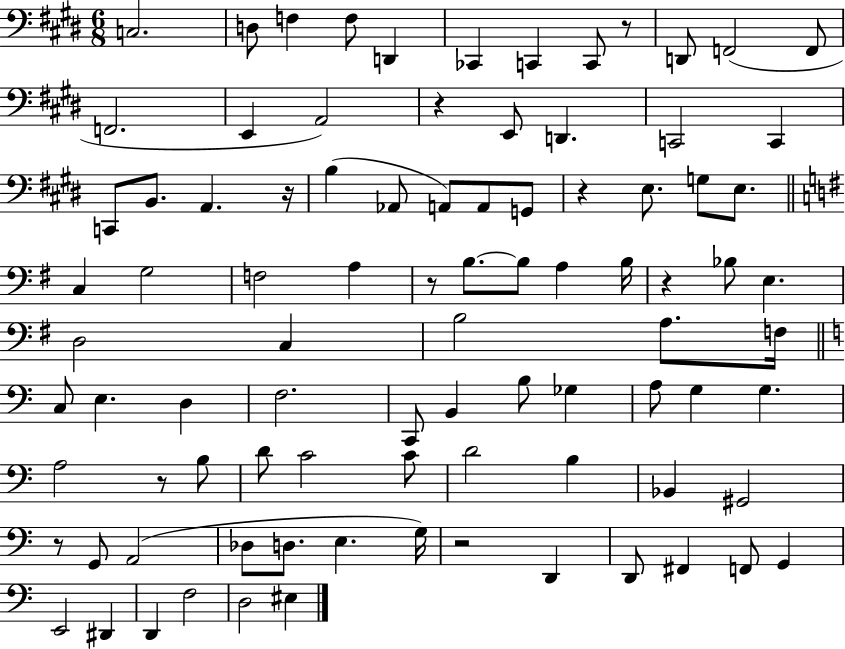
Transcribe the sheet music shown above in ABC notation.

X:1
T:
M:6/8
L:1/8
K:E clef=bass
=C,6 | =D, =F,2 =F, =D,,2 | _C,,2 =C,,2 =C,, z | =D,, (=F,,4 =F,, |
=F,,6 | E,,2 A,,4) | z2 E,, =D,,3 | =C,,4 =C,,2 |
=C,, B,,3/2 A,,3 z/2 | (B,2 _A,, =A,,) =A,, =G,, | z2 E,3/2 =G, E,3/2 ||
K:Em clef=bass
C,2 G,4 | =F,4 A,2 | z B,3/2- B, A,2 B,/2 | z2 _B, E,3 |
D,4 C,2 | B,4 A,3/2 =F,/2 ||
K:Am clef=bass
C, E,3 D,2 | F,6 | C,, B,,2 B, _G,2 | A, G,2 G,3 |
A,4 z B, | D C4 C | D4 B,2 | _B,,2 ^G,,4 |
z G,, (A,,4 | _D, =D,3/2 E,3 G,/2) | z4 D,,2 | D,, ^F,,2 =F,, G,,2 |
E,,4 ^D,,2 | D,,2 F,4 | D,4 ^E,2 |]